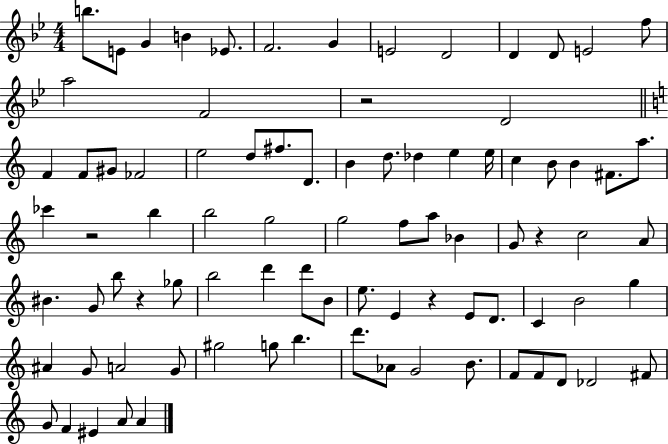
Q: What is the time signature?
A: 4/4